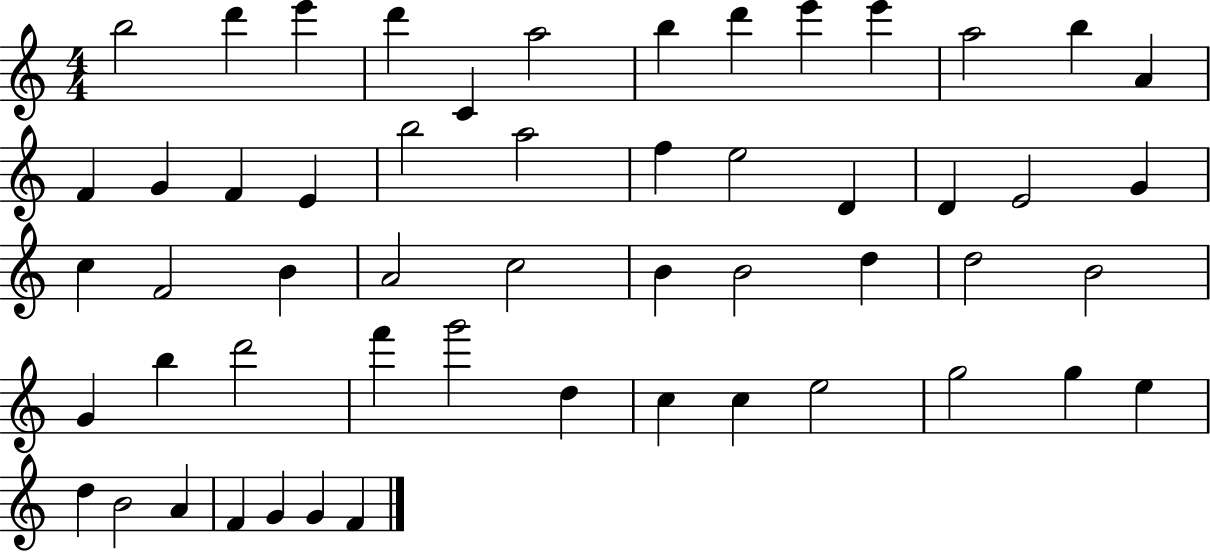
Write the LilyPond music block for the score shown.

{
  \clef treble
  \numericTimeSignature
  \time 4/4
  \key c \major
  b''2 d'''4 e'''4 | d'''4 c'4 a''2 | b''4 d'''4 e'''4 e'''4 | a''2 b''4 a'4 | \break f'4 g'4 f'4 e'4 | b''2 a''2 | f''4 e''2 d'4 | d'4 e'2 g'4 | \break c''4 f'2 b'4 | a'2 c''2 | b'4 b'2 d''4 | d''2 b'2 | \break g'4 b''4 d'''2 | f'''4 g'''2 d''4 | c''4 c''4 e''2 | g''2 g''4 e''4 | \break d''4 b'2 a'4 | f'4 g'4 g'4 f'4 | \bar "|."
}